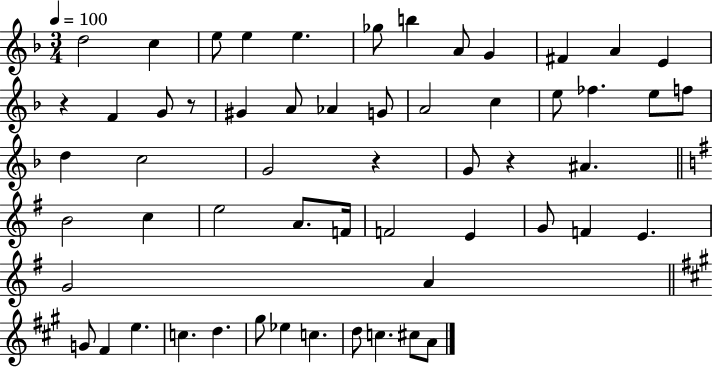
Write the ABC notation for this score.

X:1
T:
M:3/4
L:1/8
Q:1/4=100
K:F
d4 c2 | e e2 e3 | _g =b2 A =G2 | ^F2 A2 E2 |
z2 F2 G z | ^G2 A _A2 =G | A4 c2 | e _f3 e =f |
d2 c4 | G4 z2 | G z2 ^A3 ||
K:G
B4 c2 | e4 A3/2 =F/2 | =F4 E2 | G =F2 E3 |
G4 A2 ||
K:A
=G F2 e3 | =c3 d3 | g _e2 =c3 | d =c3 ^c A |]